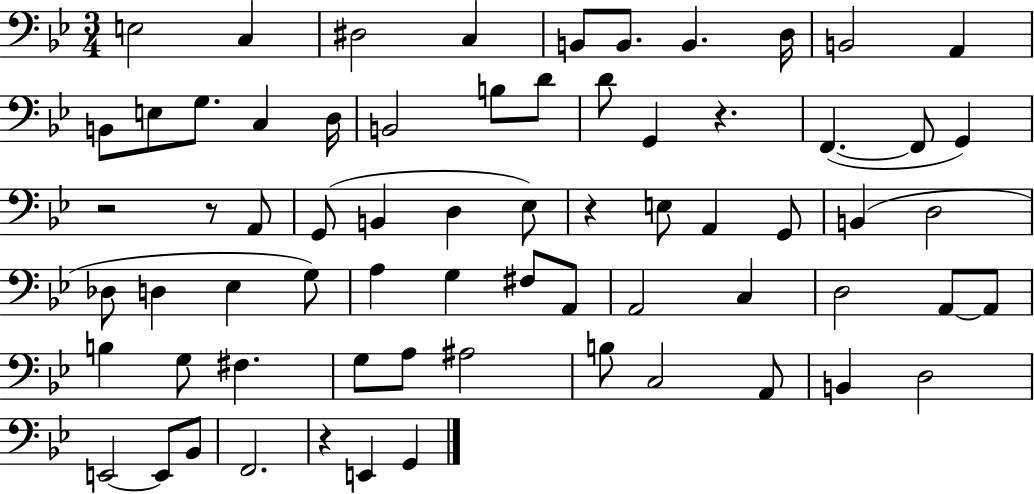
E3/h C3/q D#3/h C3/q B2/e B2/e. B2/q. D3/s B2/h A2/q B2/e E3/e G3/e. C3/q D3/s B2/h B3/e D4/e D4/e G2/q R/q. F2/q. F2/e G2/q R/h R/e A2/e G2/e B2/q D3/q Eb3/e R/q E3/e A2/q G2/e B2/q D3/h Db3/e D3/q Eb3/q G3/e A3/q G3/q F#3/e A2/e A2/h C3/q D3/h A2/e A2/e B3/q G3/e F#3/q. G3/e A3/e A#3/h B3/e C3/h A2/e B2/q D3/h E2/h E2/e Bb2/e F2/h. R/q E2/q G2/q